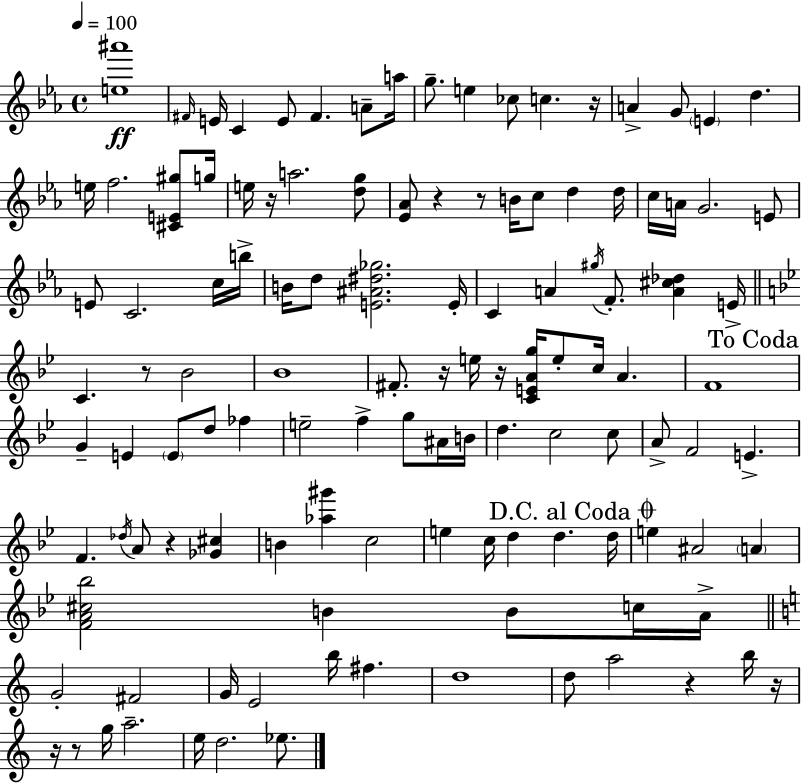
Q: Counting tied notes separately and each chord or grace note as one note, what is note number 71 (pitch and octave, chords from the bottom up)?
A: F4